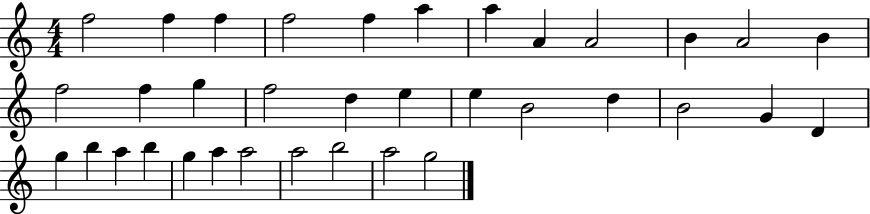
{
  \clef treble
  \numericTimeSignature
  \time 4/4
  \key c \major
  f''2 f''4 f''4 | f''2 f''4 a''4 | a''4 a'4 a'2 | b'4 a'2 b'4 | \break f''2 f''4 g''4 | f''2 d''4 e''4 | e''4 b'2 d''4 | b'2 g'4 d'4 | \break g''4 b''4 a''4 b''4 | g''4 a''4 a''2 | a''2 b''2 | a''2 g''2 | \break \bar "|."
}